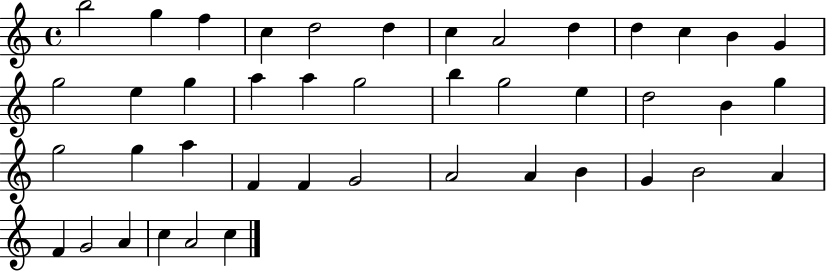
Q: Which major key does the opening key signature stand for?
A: C major